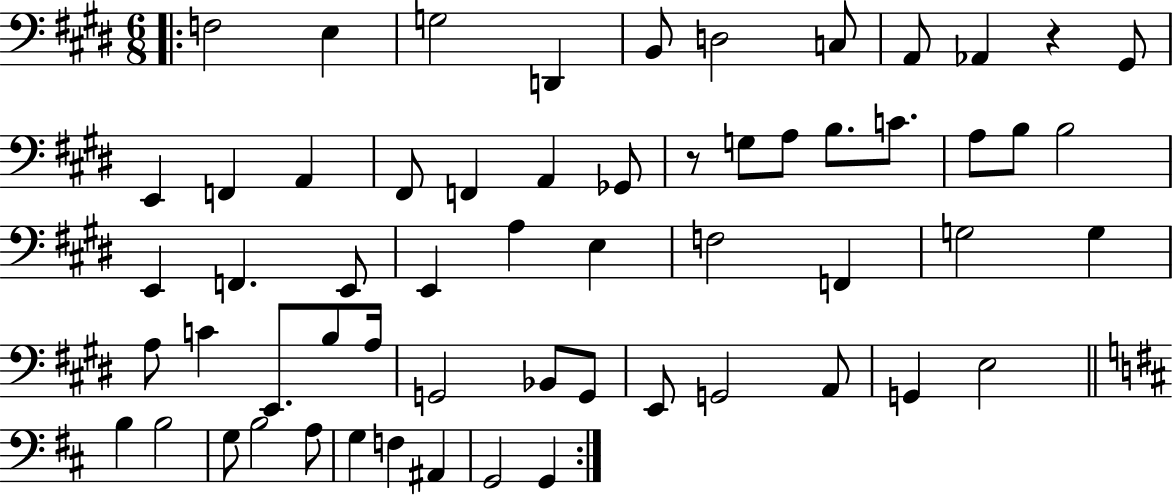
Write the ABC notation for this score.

X:1
T:
M:6/8
L:1/8
K:E clef=bass
|: =F,4 E,2 | =G,4 =D,,2 | B,, =D,4 =C, | A,, _A,,2 z2 G,, |
E,,2 =F,,2 A,,2 | F,, =F,,2 A,,2 _G,, | z =G, A, B,3/2 =C3/2 | A, B, B,4 |
E,,2 =F,,3 E,, | E,,2 A,2 E,2 | =F,4 =F,,2 | =G,4 =G,2 |
A, =C2 E,,3/2 B, A,/2 | =G,,4 _B,, =G,, | E,, =G,,4 A,, | =G,,2 E,4 ||
K:Bm clef=bass
B,2 B,4 | G, B,4 A, | G,2 =F,2 ^A,,2 | G,,4 G,,2 :|